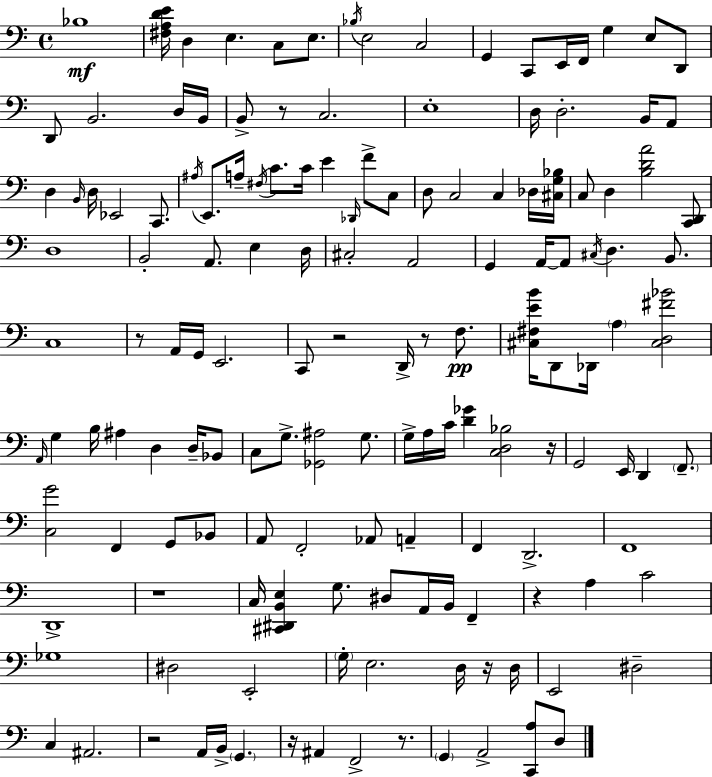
Bb3/w [F#3,A3,D4,E4]/s D3/q E3/q. C3/e E3/e. {Bb3/s} E3/h C3/h G2/q C2/e E2/s F2/s G3/q E3/e D2/e D2/e B2/h. D3/s B2/s B2/e R/e C3/h. E3/w D3/s D3/h. B2/s A2/e D3/q {B2/s} D3/s Eb2/h C2/e. {A#3/s} E2/e. A3/s {F#3/s} C4/e. C4/s E4/q {Db2/s} F4/e C3/e D3/e C3/h C3/q Db3/s [C#3,G3,Bb3]/s C3/e D3/q [B3,D4,A4]/h [C2,D2]/e D3/w B2/h A2/e. E3/q D3/s C#3/h A2/h G2/q A2/s A2/e {C#3/s} D3/q. B2/e. C3/w R/e A2/s G2/s E2/h. C2/e R/h D2/s R/e F3/e. [C#3,F#3,E4,B4]/s D2/e Db2/s A3/q [C#3,D3,F#4,Bb4]/h {A2/s} G3/q B3/s A#3/q D3/q D3/s Bb2/e C3/e G3/e. [Gb2,A#3]/h G3/e. G3/s A3/s C4/s [D4,Gb4]/q [C3,D3,Bb3]/h R/s G2/h E2/s D2/q F2/e. [C3,G4]/h F2/q G2/e Bb2/e A2/e F2/h Ab2/e A2/q F2/q D2/h. F2/w D2/w R/w C3/s [C#2,D#2,B2,E3]/q G3/e. D#3/e A2/s B2/s F2/q R/q A3/q C4/h Gb3/w D#3/h E2/h G3/s E3/h. D3/s R/s D3/s E2/h D#3/h C3/q A#2/h. R/h A2/s B2/s G2/q. R/s A#2/q F2/h R/e. G2/q A2/h [C2,A3]/e D3/e